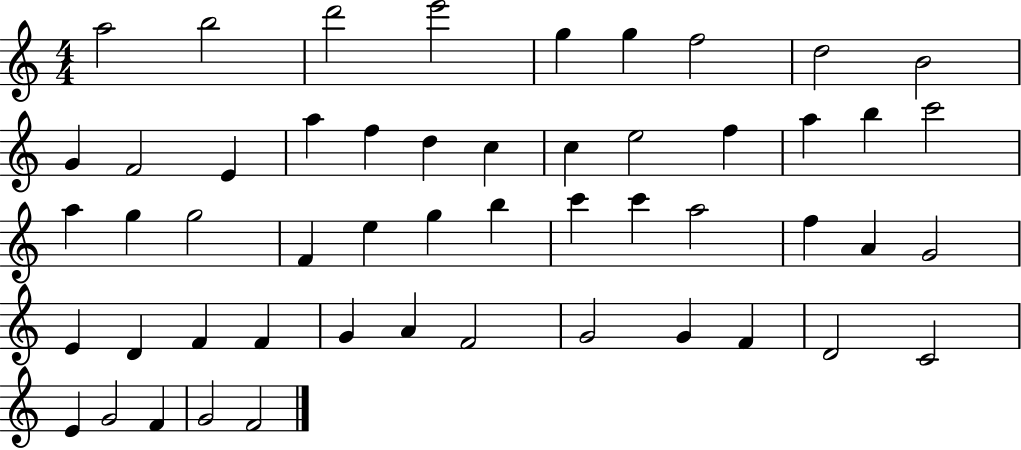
{
  \clef treble
  \numericTimeSignature
  \time 4/4
  \key c \major
  a''2 b''2 | d'''2 e'''2 | g''4 g''4 f''2 | d''2 b'2 | \break g'4 f'2 e'4 | a''4 f''4 d''4 c''4 | c''4 e''2 f''4 | a''4 b''4 c'''2 | \break a''4 g''4 g''2 | f'4 e''4 g''4 b''4 | c'''4 c'''4 a''2 | f''4 a'4 g'2 | \break e'4 d'4 f'4 f'4 | g'4 a'4 f'2 | g'2 g'4 f'4 | d'2 c'2 | \break e'4 g'2 f'4 | g'2 f'2 | \bar "|."
}